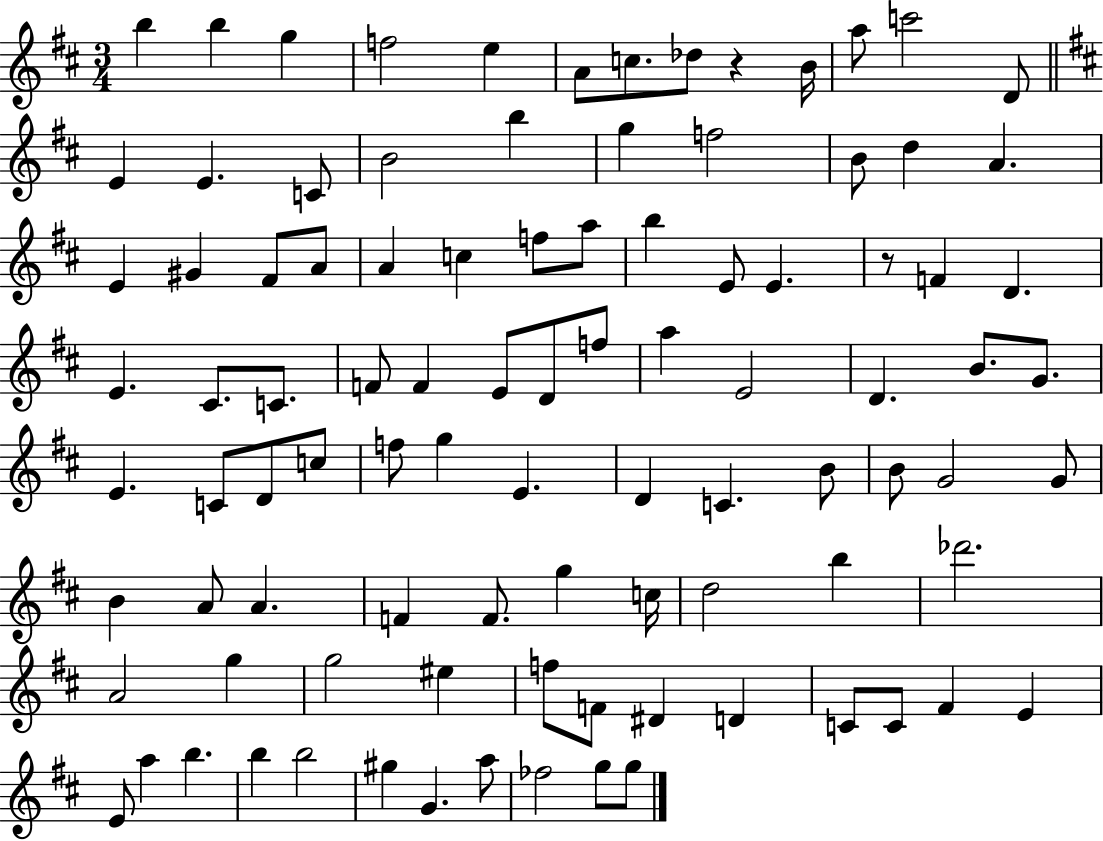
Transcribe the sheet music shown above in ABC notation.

X:1
T:
M:3/4
L:1/8
K:D
b2 b2 g2 | =f4 e2 | A =c3/2 _d z2 B/2 | a =c'4 D ||
K:D
E2 E3 =C | B4 b2 | g2 =f4 | B d2 A3 |
E2 ^G2 F A | A2 =c2 =f a | b2 E E3 | z =F2 D3 |
E3 C3/2 =C3/2 | =F =F2 E D =f | a2 E4 | D3 B3/2 G3/2 |
E3 =C D =c | =f g2 E3 | D2 =C3 B | B G4 G |
B2 A A3 | =F2 =F3/2 g2 =c/2 | d4 b2 | _d'6 |
A4 g2 | g4 ^e2 | =f =F ^D2 =D2 | =C =C F2 E2 |
E a2 b3 | b2 b4 | ^g2 =G3 a | _f4 g g |]